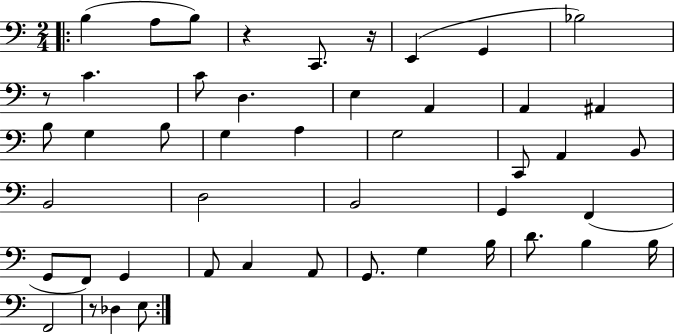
B3/q A3/e B3/e R/q C2/e. R/s E2/q G2/q Bb3/h R/e C4/q. C4/e D3/q. E3/q A2/q A2/q A#2/q B3/e G3/q B3/e G3/q A3/q G3/h C2/e A2/q B2/e B2/h D3/h B2/h G2/q F2/q G2/e F2/e G2/q A2/e C3/q A2/e G2/e. G3/q B3/s D4/e. B3/q B3/s F2/h R/e Db3/q E3/e